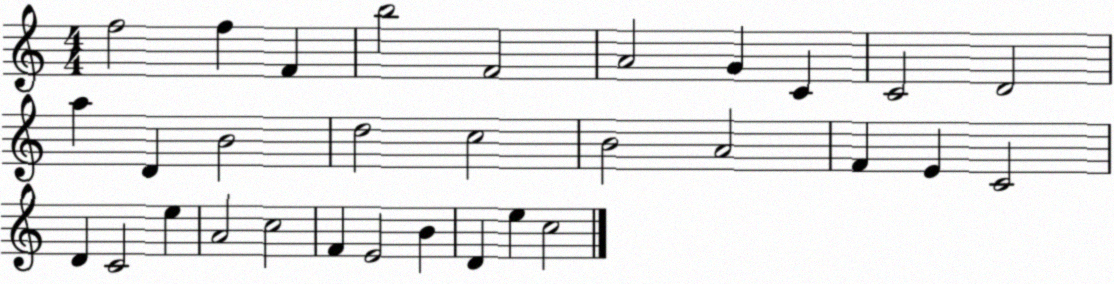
X:1
T:
M:4/4
L:1/8
K:C
f4 f2 F2 | b4 F4 | A4 G2 C2 | C4 D4 |
a2 D2 B4 | d4 c4 | B4 A4 | F2 E2 C4 |
D2 C4 e2 | A4 c4 | F2 E4 B2 | D2 e2 c4 |]